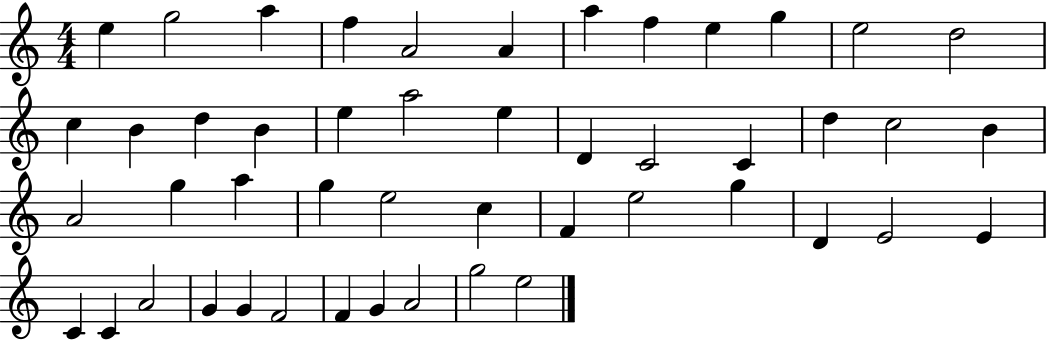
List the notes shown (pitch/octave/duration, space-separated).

E5/q G5/h A5/q F5/q A4/h A4/q A5/q F5/q E5/q G5/q E5/h D5/h C5/q B4/q D5/q B4/q E5/q A5/h E5/q D4/q C4/h C4/q D5/q C5/h B4/q A4/h G5/q A5/q G5/q E5/h C5/q F4/q E5/h G5/q D4/q E4/h E4/q C4/q C4/q A4/h G4/q G4/q F4/h F4/q G4/q A4/h G5/h E5/h